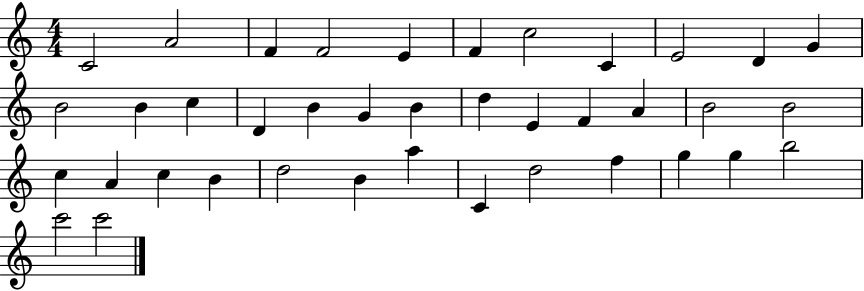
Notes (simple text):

C4/h A4/h F4/q F4/h E4/q F4/q C5/h C4/q E4/h D4/q G4/q B4/h B4/q C5/q D4/q B4/q G4/q B4/q D5/q E4/q F4/q A4/q B4/h B4/h C5/q A4/q C5/q B4/q D5/h B4/q A5/q C4/q D5/h F5/q G5/q G5/q B5/h C6/h C6/h